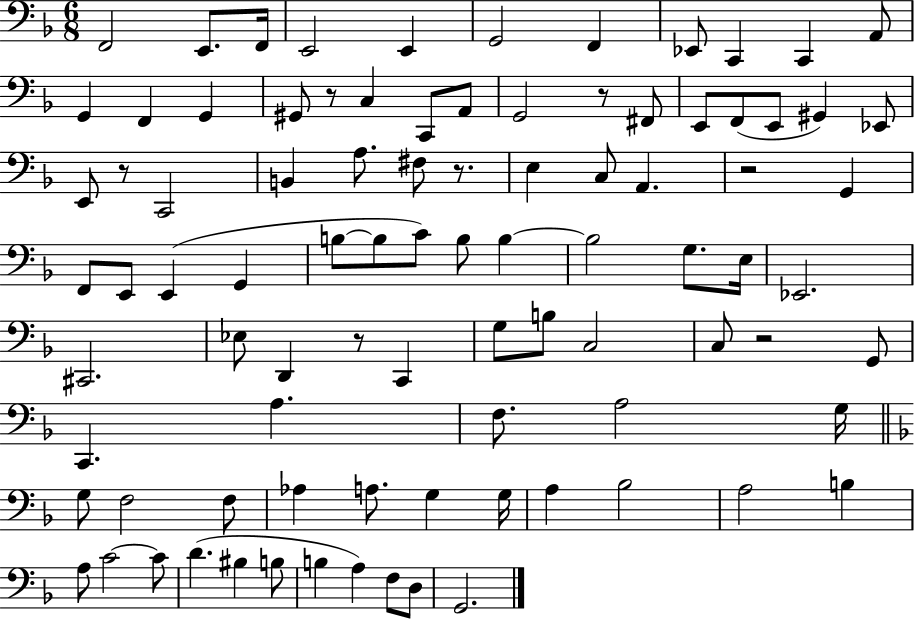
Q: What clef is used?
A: bass